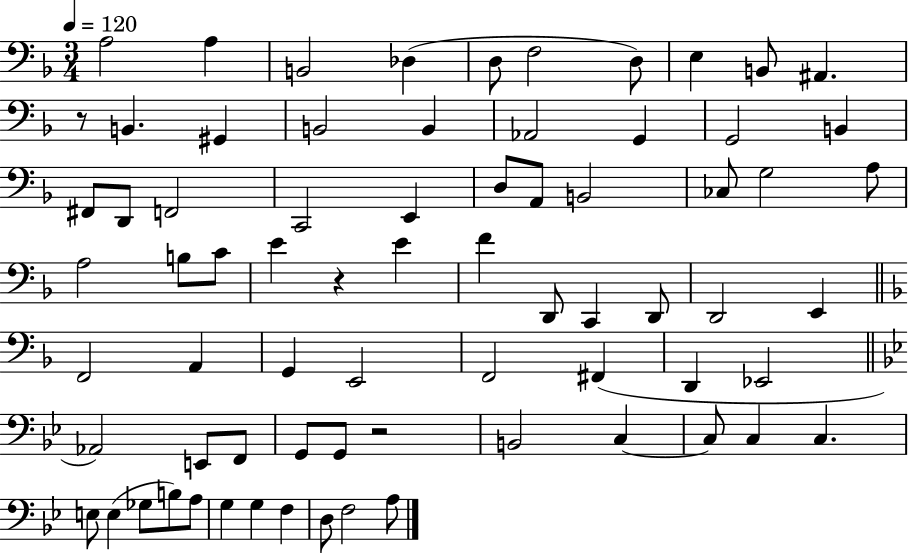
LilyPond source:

{
  \clef bass
  \numericTimeSignature
  \time 3/4
  \key f \major
  \tempo 4 = 120
  a2 a4 | b,2 des4( | d8 f2 d8) | e4 b,8 ais,4. | \break r8 b,4. gis,4 | b,2 b,4 | aes,2 g,4 | g,2 b,4 | \break fis,8 d,8 f,2 | c,2 e,4 | d8 a,8 b,2 | ces8 g2 a8 | \break a2 b8 c'8 | e'4 r4 e'4 | f'4 d,8 c,4 d,8 | d,2 e,4 | \break \bar "||" \break \key d \minor f,2 a,4 | g,4 e,2 | f,2 fis,4( | d,4 ees,2 | \break \bar "||" \break \key bes \major aes,2) e,8 f,8 | g,8 g,8 r2 | b,2 c4~ | c8 c4 c4. | \break e8 e4( ges8 b8) a8 | g4 g4 f4 | d8 f2 a8 | \bar "|."
}